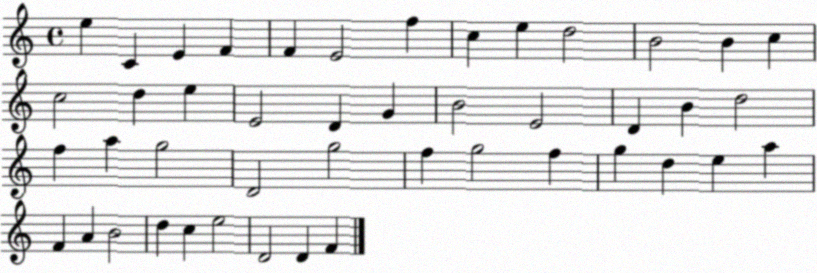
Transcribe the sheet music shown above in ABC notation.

X:1
T:
M:C
L:1/8
K:C
e2 C2 E2 F2 | F2 E4 f2 | c2 e2 d4 | B4 B2 c2 |
c4 d2 e2 | E4 D2 G2 | B4 E4 | D2 B2 d4 |
f2 a2 g4 | D4 g4 | f2 g4 f2 | g2 d2 e2 a2 |
F2 A2 B4 | d2 c2 e4 | D4 D2 F2 |]